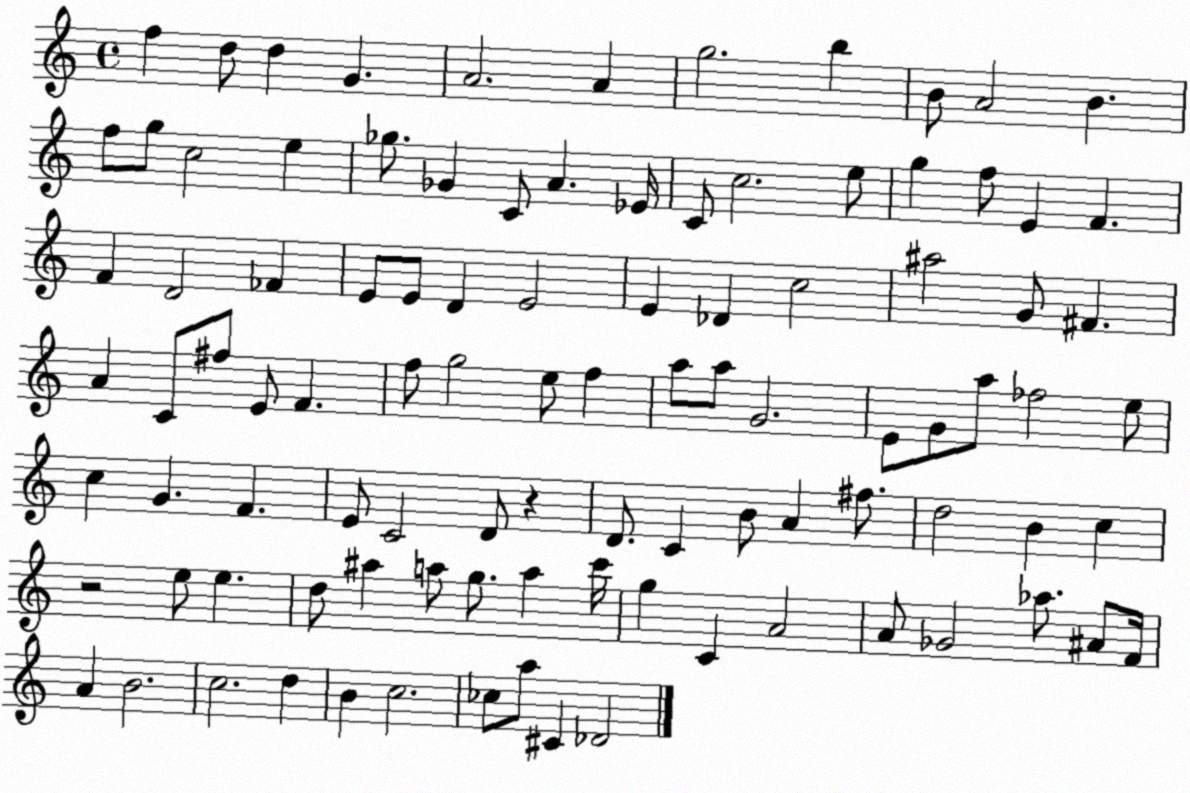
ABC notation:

X:1
T:
M:C
L:1/8
K:C
f2 d d2 G3 | A6 A2 | g6 b2 | B A4 B3 |
f g c4 e2 | _g3/2 _G2 C A3 _E/2 | C c6 e | g2 f E2 F3 |
F2 D4 _F2 | E E D2 E4 | E2 _D2 c4 | ^a4 G ^F3 |
A2 C ^f E =F3 | f g4 e f2 | a a G6 | E G a _f4 e |
c2 G3 F3 | E C4 D z2 | D3/2 C2 B A2 ^f3/2 | d4 B2 c2 |
z4 e e3 | d ^a2 =a g3/2 =a2 c'/2 | g2 C2 A4 | A _G4 _a3/2 ^A F/2 |
A2 B6 | c6 d2 | B2 c6 | _c a ^C2 _D4 |]